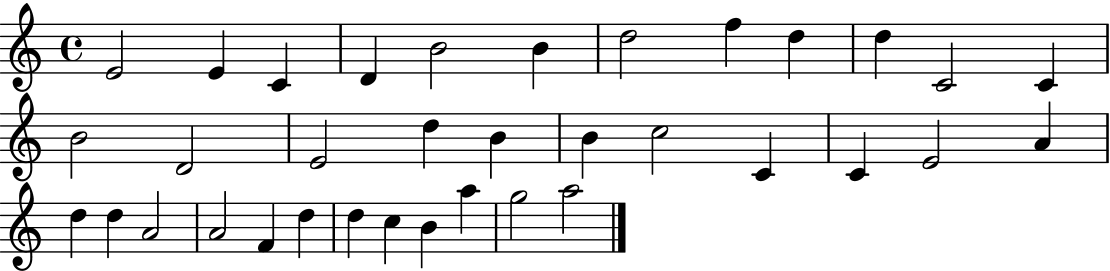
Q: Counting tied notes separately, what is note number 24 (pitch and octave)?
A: D5